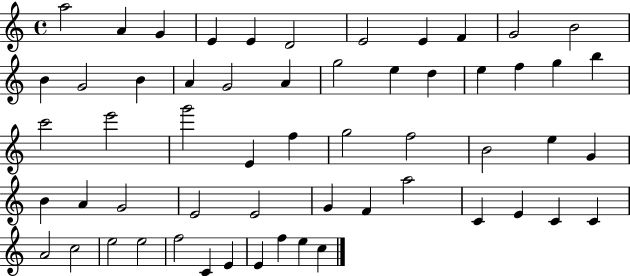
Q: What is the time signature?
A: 4/4